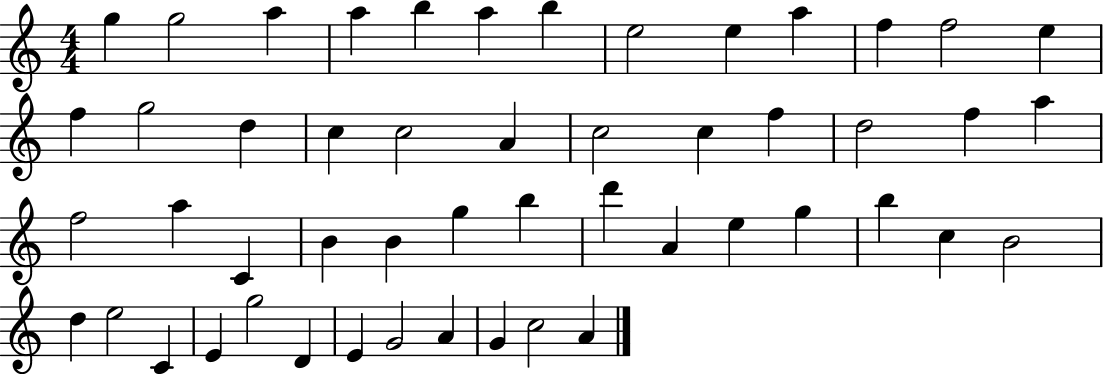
{
  \clef treble
  \numericTimeSignature
  \time 4/4
  \key c \major
  g''4 g''2 a''4 | a''4 b''4 a''4 b''4 | e''2 e''4 a''4 | f''4 f''2 e''4 | \break f''4 g''2 d''4 | c''4 c''2 a'4 | c''2 c''4 f''4 | d''2 f''4 a''4 | \break f''2 a''4 c'4 | b'4 b'4 g''4 b''4 | d'''4 a'4 e''4 g''4 | b''4 c''4 b'2 | \break d''4 e''2 c'4 | e'4 g''2 d'4 | e'4 g'2 a'4 | g'4 c''2 a'4 | \break \bar "|."
}